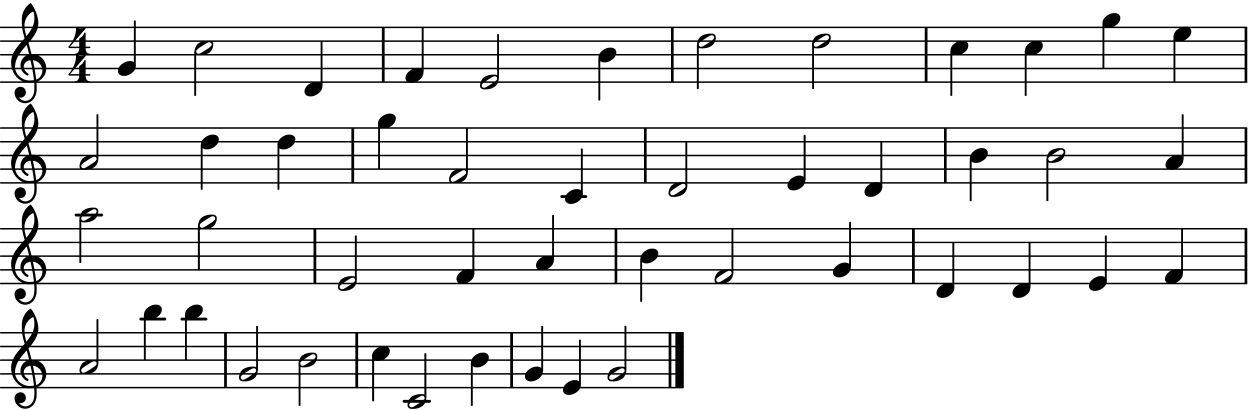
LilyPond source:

{
  \clef treble
  \numericTimeSignature
  \time 4/4
  \key c \major
  g'4 c''2 d'4 | f'4 e'2 b'4 | d''2 d''2 | c''4 c''4 g''4 e''4 | \break a'2 d''4 d''4 | g''4 f'2 c'4 | d'2 e'4 d'4 | b'4 b'2 a'4 | \break a''2 g''2 | e'2 f'4 a'4 | b'4 f'2 g'4 | d'4 d'4 e'4 f'4 | \break a'2 b''4 b''4 | g'2 b'2 | c''4 c'2 b'4 | g'4 e'4 g'2 | \break \bar "|."
}